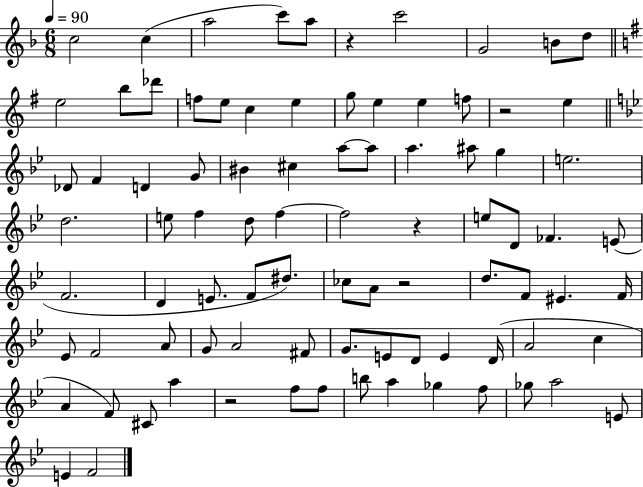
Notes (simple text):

C5/h C5/q A5/h C6/e A5/e R/q C6/h G4/h B4/e D5/e E5/h B5/e Db6/e F5/e E5/e C5/q E5/q G5/e E5/q E5/q F5/e R/h E5/q Db4/e F4/q D4/q G4/e B#4/q C#5/q A5/e A5/e A5/q. A#5/e G5/q E5/h. D5/h. E5/e F5/q D5/e F5/q F5/h R/q E5/e D4/e Fb4/q. E4/e F4/h. D4/q E4/e. F4/e D#5/e. Cb5/e A4/e R/h D5/e. F4/e E#4/q. F4/s Eb4/e F4/h A4/e G4/e A4/h F#4/e G4/e. E4/e D4/e E4/q D4/s A4/h C5/q A4/q F4/e C#4/e A5/q R/h F5/e F5/e B5/e A5/q Gb5/q F5/e Gb5/e A5/h E4/e E4/q F4/h